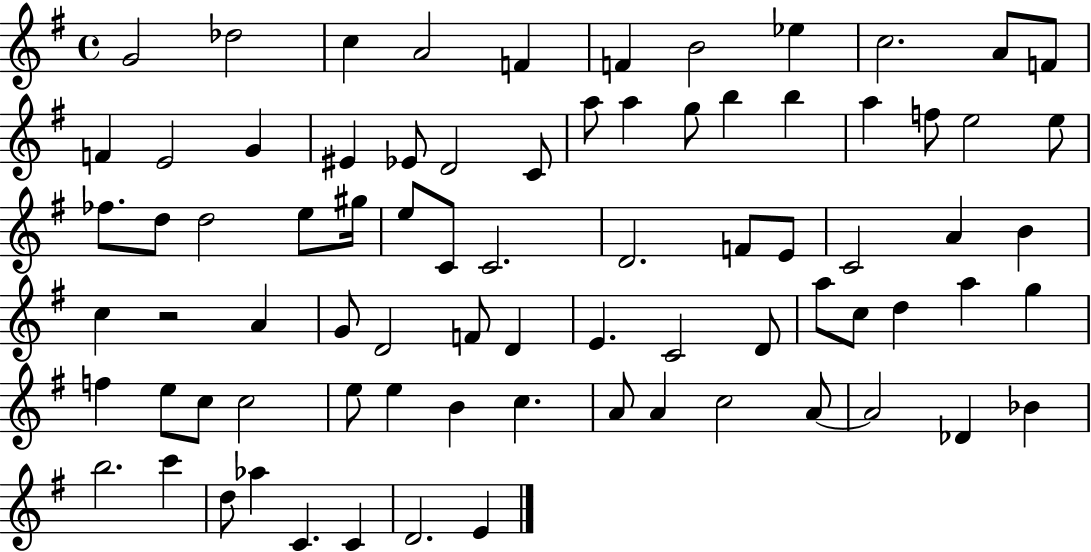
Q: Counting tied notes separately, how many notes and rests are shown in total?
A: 79